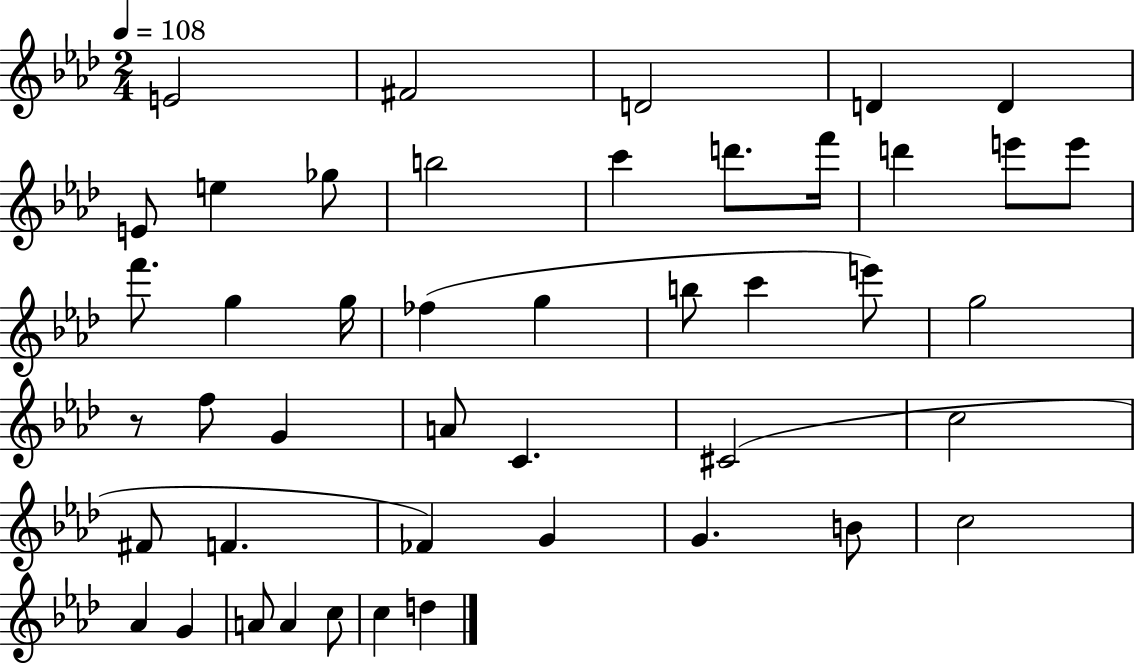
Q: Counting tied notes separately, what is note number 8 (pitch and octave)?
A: Gb5